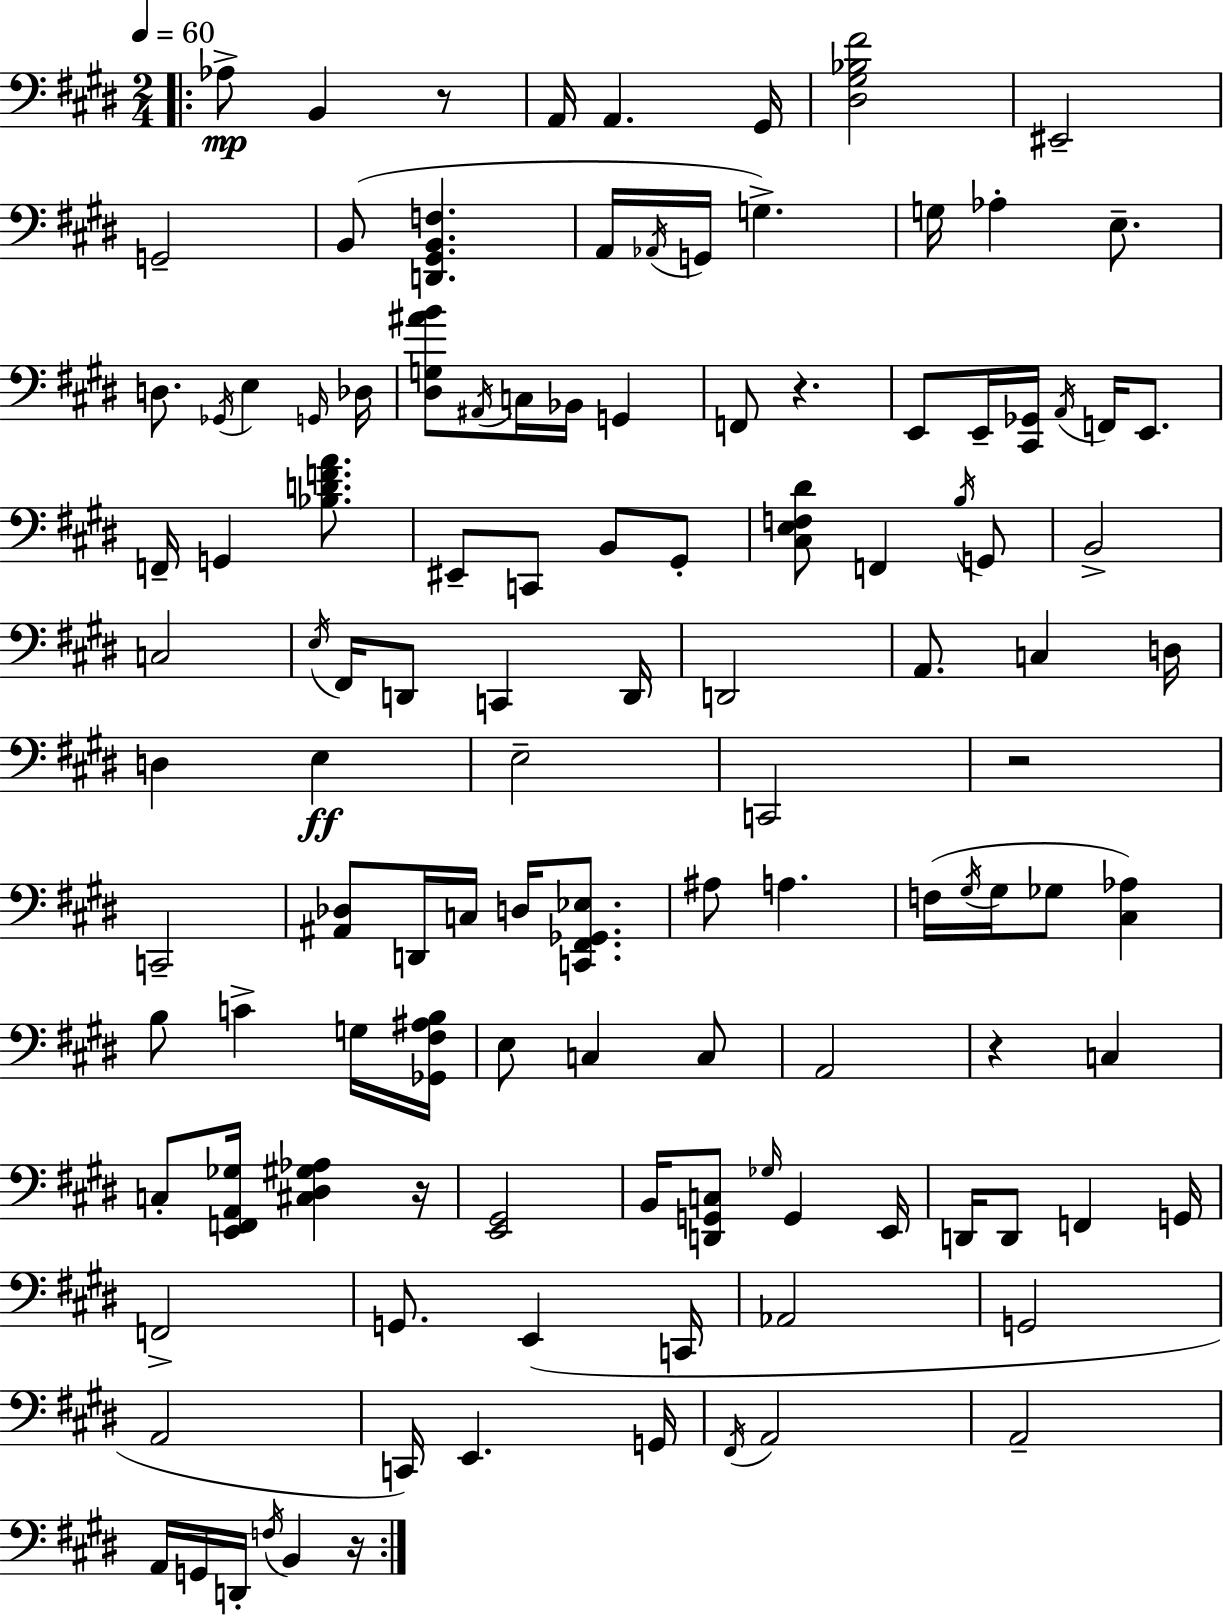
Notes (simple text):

Ab3/e B2/q R/e A2/s A2/q. G#2/s [D#3,G#3,Bb3,F#4]/h E#2/h G2/h B2/e [D2,G#2,B2,F3]/q. A2/s {Ab2/s} G2/s G3/q. G3/s Ab3/q E3/e. D3/e. {Gb2/s} E3/q {G2/s} Db3/s [D#3,G3,A#4,B4]/e {A#2/s} C3/s Bb2/s G2/q F2/e R/q. E2/e E2/s [C#2,Gb2]/s {A2/s} F2/s E2/e. F2/s G2/q [Bb3,D4,F4,A4]/e. E#2/e C2/e B2/e G#2/e [C#3,E3,F3,D#4]/e F2/q {B3/s} G2/e B2/h C3/h {E3/s} F#2/s D2/e C2/q D2/s D2/h A2/e. C3/q D3/s D3/q E3/q E3/h C2/h R/h C2/h [A#2,Db3]/e D2/s C3/s D3/s [C2,F#2,Gb2,Eb3]/e. A#3/e A3/q. F3/s {G#3/s} G#3/s Gb3/e [C#3,Ab3]/q B3/e C4/q G3/s [Gb2,F#3,A#3,B3]/s E3/e C3/q C3/e A2/h R/q C3/q C3/e [E2,F2,A2,Gb3]/s [C#3,D#3,G#3,Ab3]/q R/s [E2,G#2]/h B2/s [D2,G2,C3]/e {Gb3/s} G2/q E2/s D2/s D2/e F2/q G2/s F2/h G2/e. E2/q C2/s Ab2/h G2/h A2/h C2/s E2/q. G2/s {F#2/s} A2/h A2/h A2/s G2/s D2/s {F3/s} B2/q R/s